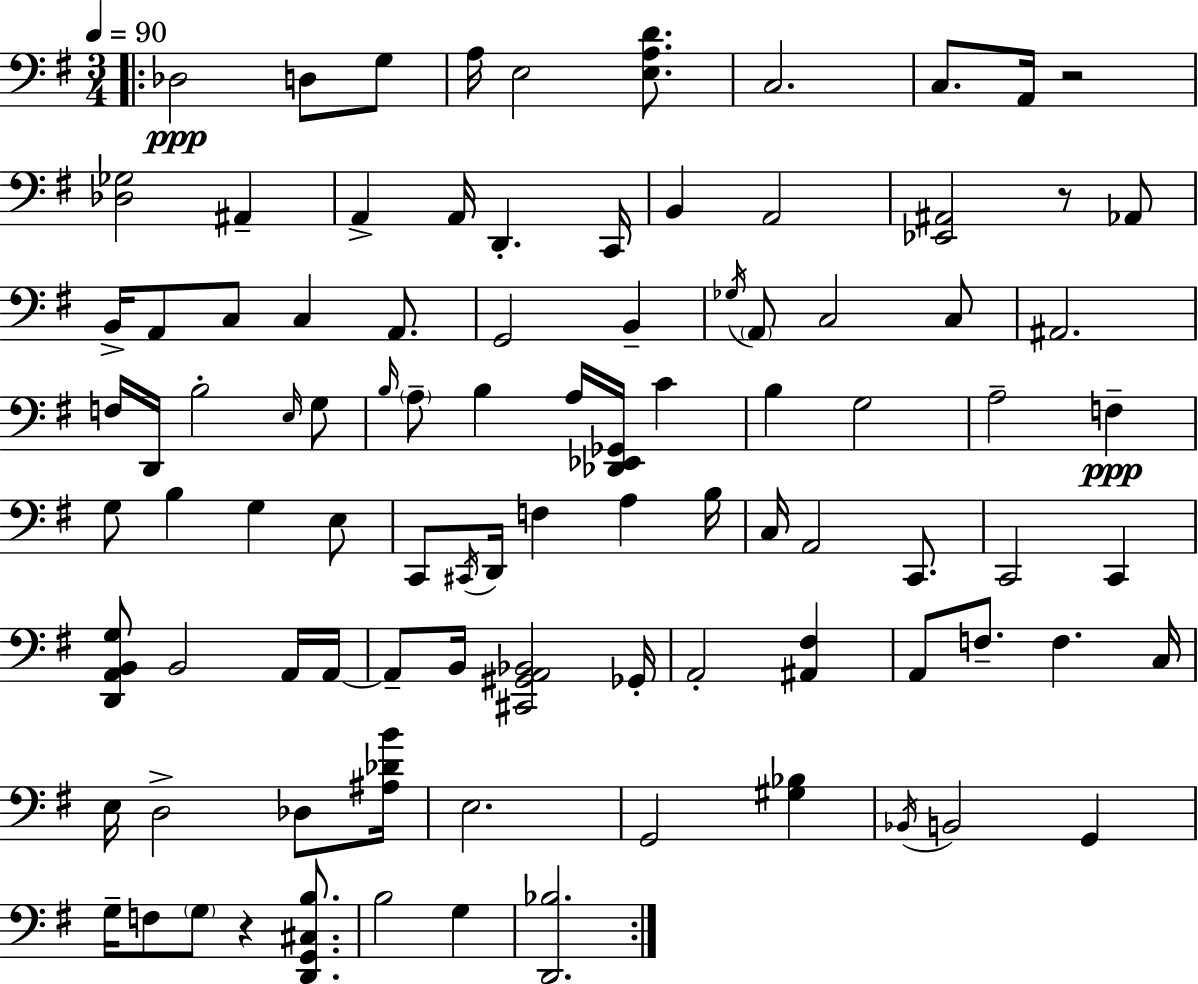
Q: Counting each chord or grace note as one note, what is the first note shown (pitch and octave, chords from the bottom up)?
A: Db3